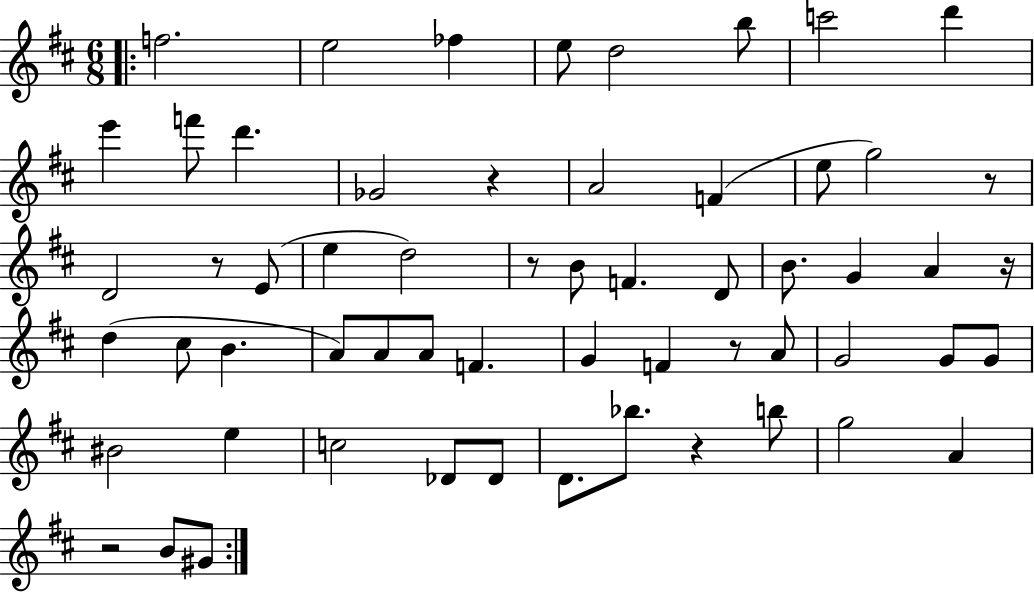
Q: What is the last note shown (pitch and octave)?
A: G#4